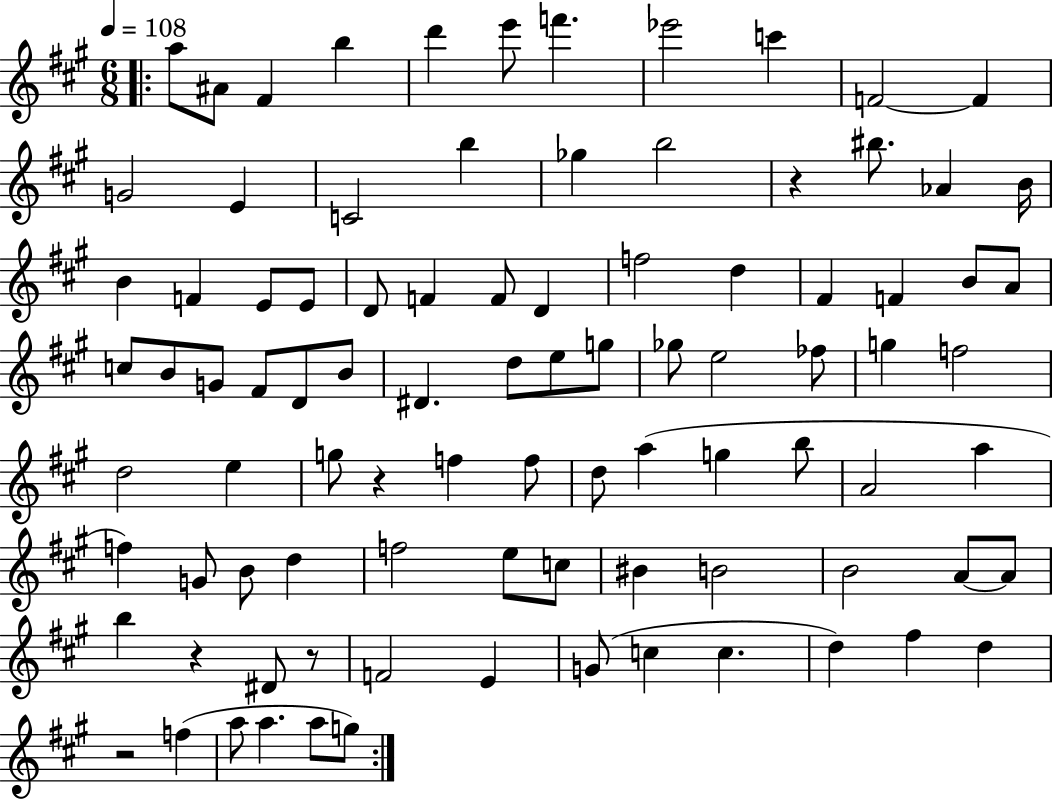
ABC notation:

X:1
T:
M:6/8
L:1/8
Q:1/4=108
K:A
|: a ^A F2 b2 | d'2 e' =f'3 | _e'4 =c'2 | =F4- =F2 |
=G4 E2 | =C4 b2 | _g2 b4 | z2 ^b3/2 _A2 =B/2 |
B2 =F2 E E | D =F2 =F D2 | =f4 d2 | F2 =F2 B A |
=c B =G F D B | ^D3 =d e =g | _g e4 _f | =g2 =f4 |
d4 e2 | =g z2 =f2 =f | d (a2 =g2 b | A4 a2 |
=f2) =G B d2 | =f4 e =c | ^B2 =B4 | B4 A- A |
b2 z2 ^D z | =F4 E2 | (=G =c2 =c3 | d2) f2 d2 |
z4 (=f2 | a a3 a =g) :|